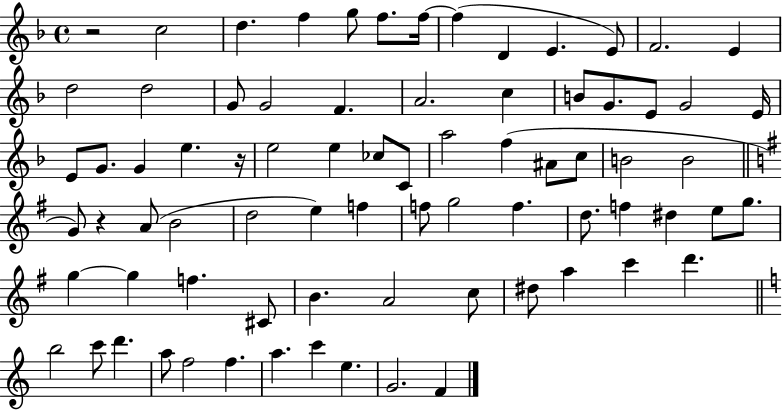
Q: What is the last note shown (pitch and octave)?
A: F4